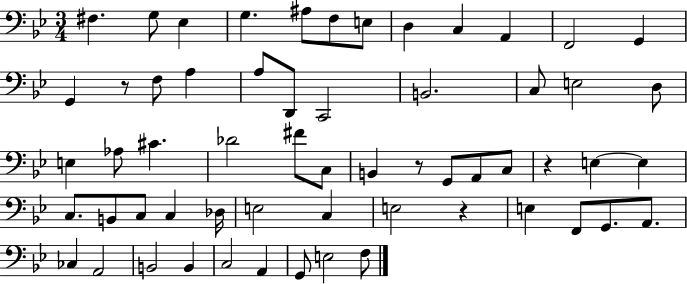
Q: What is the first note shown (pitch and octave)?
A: F#3